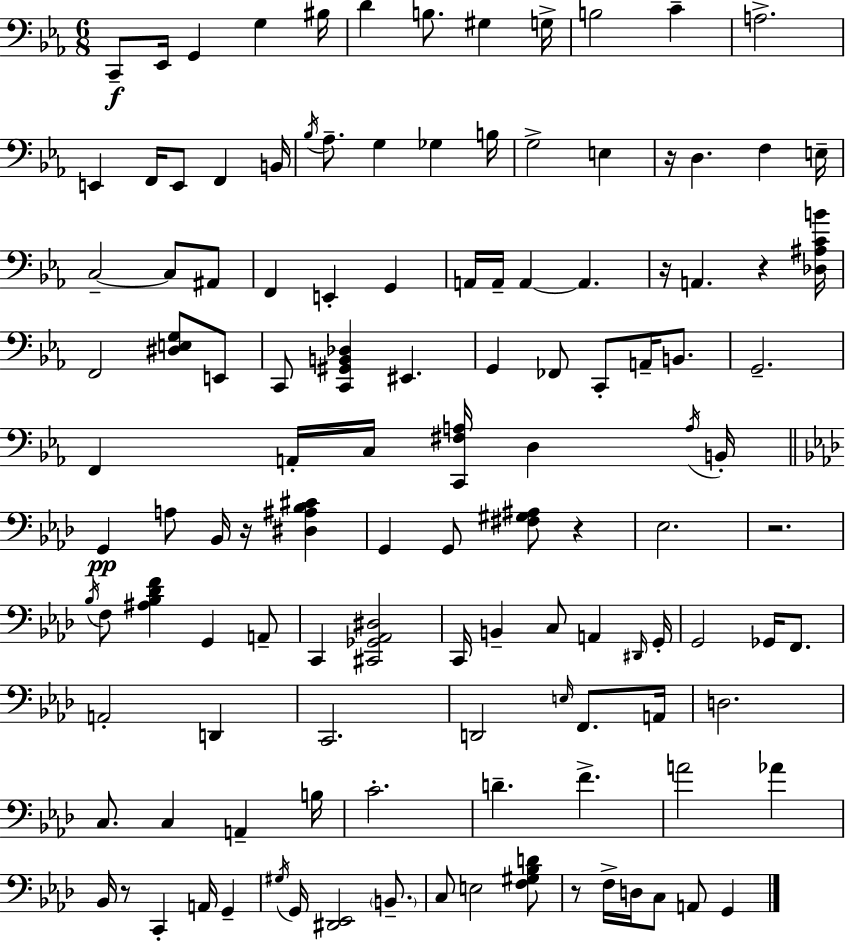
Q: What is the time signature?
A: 6/8